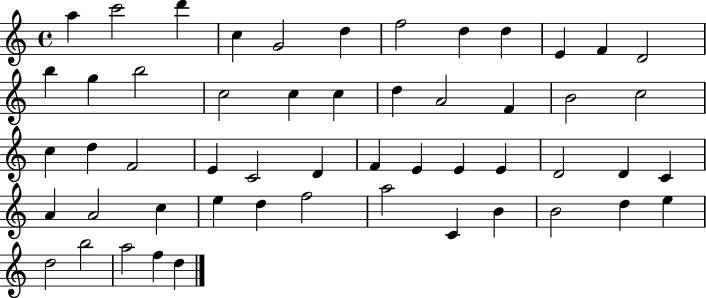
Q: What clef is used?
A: treble